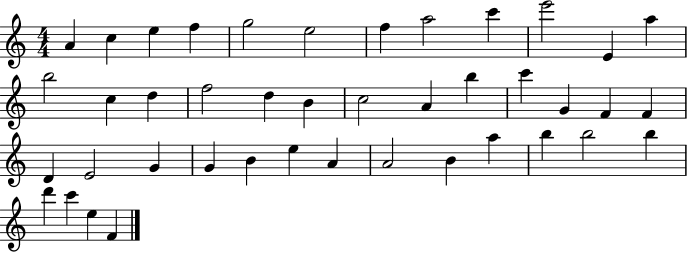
A4/q C5/q E5/q F5/q G5/h E5/h F5/q A5/h C6/q E6/h E4/q A5/q B5/h C5/q D5/q F5/h D5/q B4/q C5/h A4/q B5/q C6/q G4/q F4/q F4/q D4/q E4/h G4/q G4/q B4/q E5/q A4/q A4/h B4/q A5/q B5/q B5/h B5/q D6/q C6/q E5/q F4/q